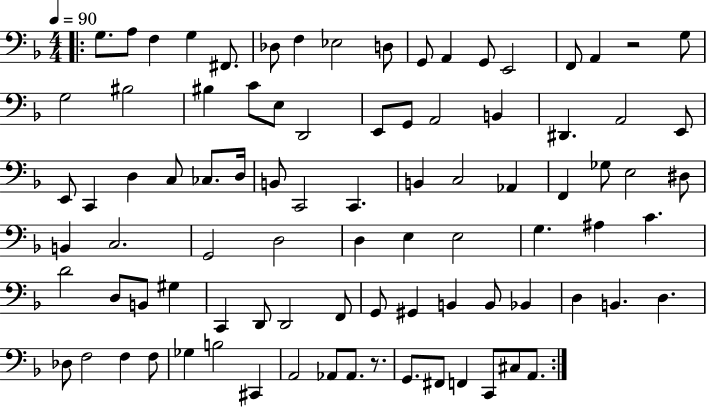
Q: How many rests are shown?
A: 2